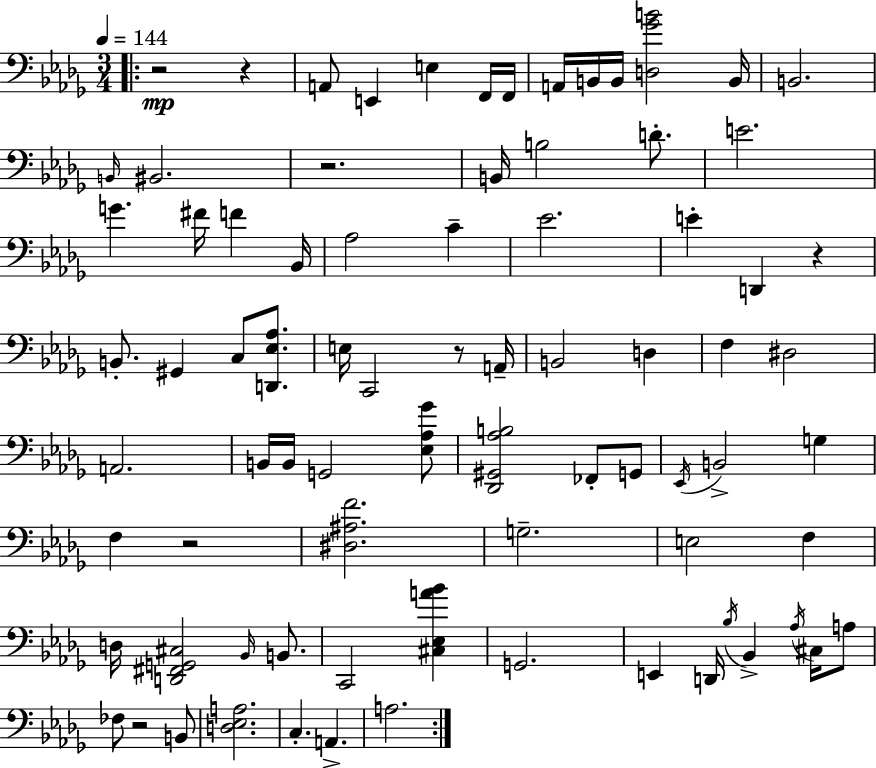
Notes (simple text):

R/h R/q A2/e E2/q E3/q F2/s F2/s A2/s B2/s B2/s [D3,Gb4,B4]/h B2/s B2/h. {B2/s} B#2/h. R/h. B2/s B3/h D4/e. E4/h. G4/q. F#4/s F4/q Bb2/s Ab3/h C4/q Eb4/h. E4/q D2/q R/q B2/e. G#2/q C3/e [D2,Eb3,Ab3]/e. E3/s C2/h R/e A2/s B2/h D3/q F3/q D#3/h A2/h. B2/s B2/s G2/h [Eb3,Ab3,Gb4]/e [Db2,G#2,Ab3,B3]/h Fb2/e G2/e {Eb2/s} B2/h G3/q F3/q R/h [D#3,A#3,F4]/h. G3/h. E3/h F3/q D3/s [D2,F#2,G2,C#3]/h {Bb2/s} B2/e. C2/h [C#3,Eb3,A4,Bb4]/q G2/h. E2/q D2/s {Bb3/s} Bb2/q {Ab3/s} C#3/s A3/e Fb3/e R/h B2/e [D3,Eb3,A3]/h. C3/q. A2/q. A3/h.